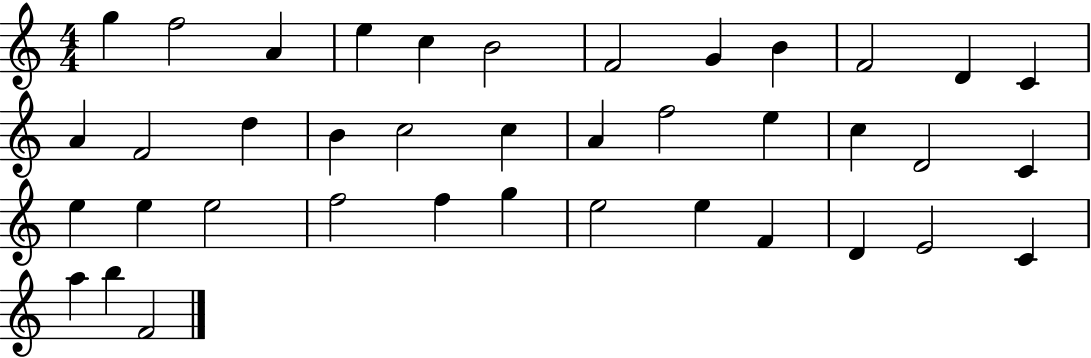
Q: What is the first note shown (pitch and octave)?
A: G5